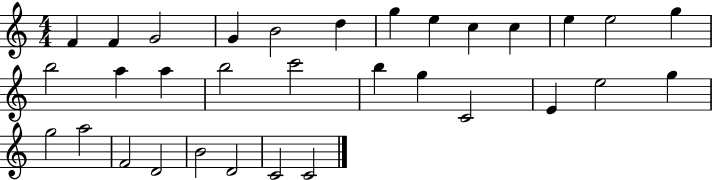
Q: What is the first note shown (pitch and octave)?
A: F4